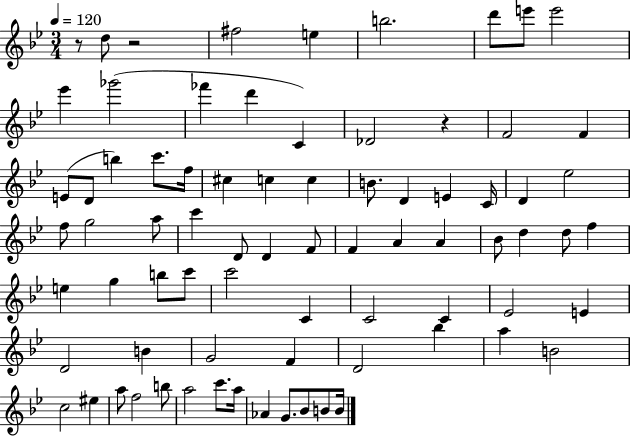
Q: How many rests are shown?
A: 3